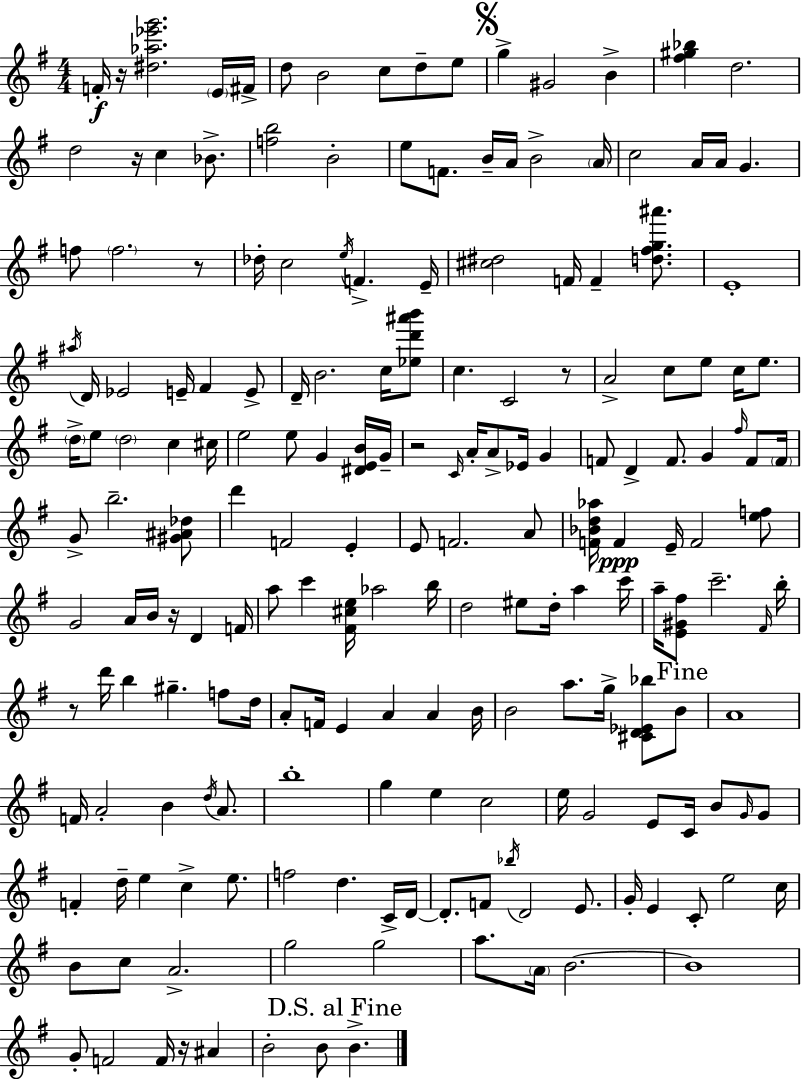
F4/s R/s [D#5,Ab5,Eb6,G6]/h. E4/s F#4/s D5/e B4/h C5/e D5/e E5/e G5/q G#4/h B4/q [F#5,G#5,Bb5]/q D5/h. D5/h R/s C5/q Bb4/e. [F5,B5]/h B4/h E5/e F4/e. B4/s A4/s B4/h A4/s C5/h A4/s A4/s G4/q. F5/e F5/h. R/e Db5/s C5/h {E5/s} F4/q. E4/s [C#5,D#5]/h F4/s F4/q [D5,F#5,G5,A#6]/e. E4/w {A#5/s} D4/s Eb4/h E4/s F#4/q E4/e D4/s B4/h. C5/s [Eb5,D6,A#6,B6]/e C5/q. C4/h R/e A4/h C5/e E5/e C5/s E5/e. D5/s E5/e D5/h C5/q C#5/s E5/h E5/e G4/q [D#4,E4,B4]/s G4/s R/h {C4/s} A4/s A4/e Eb4/s G4/q F4/e D4/q F4/e. G4/q {F#5/s} F4/e F4/s G4/e B5/h. [G#4,A#4,Db5]/e D6/q F4/h E4/q E4/e F4/h. A4/e [F4,Bb4,D5,Ab5]/s F4/q E4/s F4/h [E5,F5]/e G4/h A4/s B4/s R/s D4/q F4/s A5/e C6/q [F#4,C#5,E5]/s Ab5/h B5/s D5/h E#5/e D5/s A5/q C6/s A5/s [E4,G#4,F#5]/e C6/h. {F#4/s} B5/s R/e D6/s B5/q G#5/q. F5/e D5/s A4/e F4/s E4/q A4/q A4/q B4/s B4/h A5/e. G5/s [C#4,D4,Eb4,Bb5]/e B4/e A4/w F4/s A4/h B4/q {D5/s} A4/e. B5/w G5/q E5/q C5/h E5/s G4/h E4/e C4/s B4/e {G4/s} G4/e F4/q D5/s E5/q C5/q E5/e. F5/h D5/q. C4/s D4/s D4/e. F4/e {Bb5/s} D4/h E4/e. G4/s E4/q C4/e E5/h C5/s B4/e C5/e A4/h. G5/h G5/h A5/e. A4/s B4/h. B4/w G4/e F4/h F4/s R/s A#4/q B4/h B4/e B4/q.